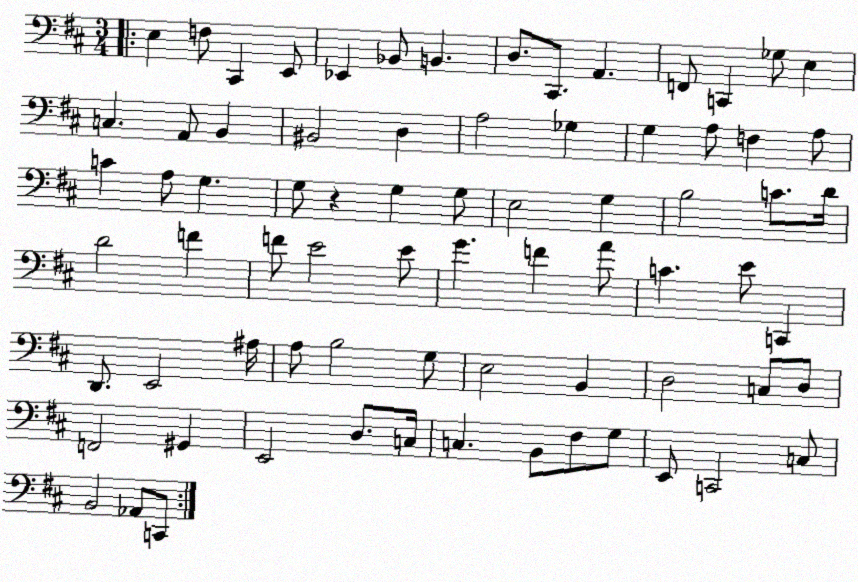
X:1
T:
M:3/4
L:1/8
K:D clef=bass
|: E,2 =F, C,,2 E,, | _E,,2 _B,, =B,,3 | D,3/2 C,,3/2 A,,3 | =F,, =C,,2 _G, E,2 |
=C,3 A,, B,,2 | ^B,,4 D,2 | A,4 _G,2 | G,2 A, =F,2 A, |
=C2 A, G,3 | G, z2 G,2 G, | E,4 G,2 | B,4 =C3/2 D/2 |
D4 =F2 | =F E4 E | G3 =F2 A | =C3 E =C,,2 |
D,,3/2 E,,4 ^A,/2 | A, B,4 G, | E,4 B,,2 | D,4 =C, D, |
=F,,4 ^G,,2 | E,,4 D,3/2 =C,/2 | =C,3 B,, F, G, | E,, =C,,4 =C, |
B,,4 _A,, =C,, :|